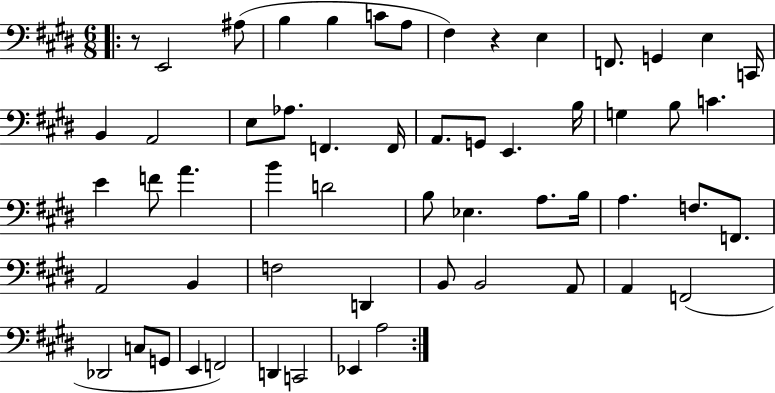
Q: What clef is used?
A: bass